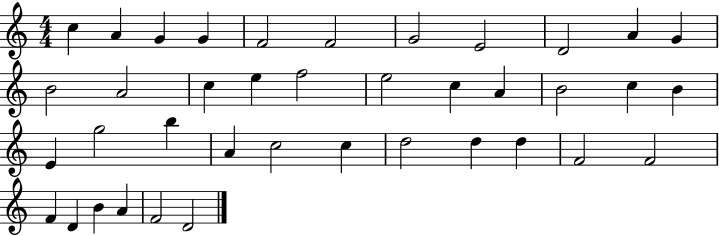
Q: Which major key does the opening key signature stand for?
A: C major